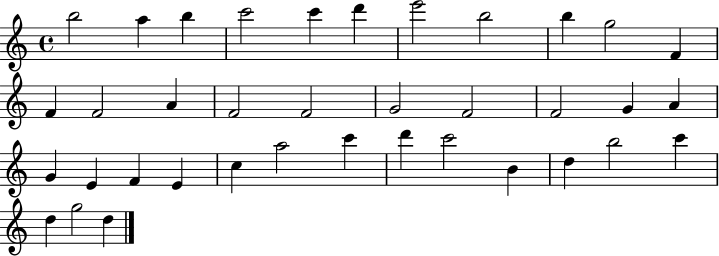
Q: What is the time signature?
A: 4/4